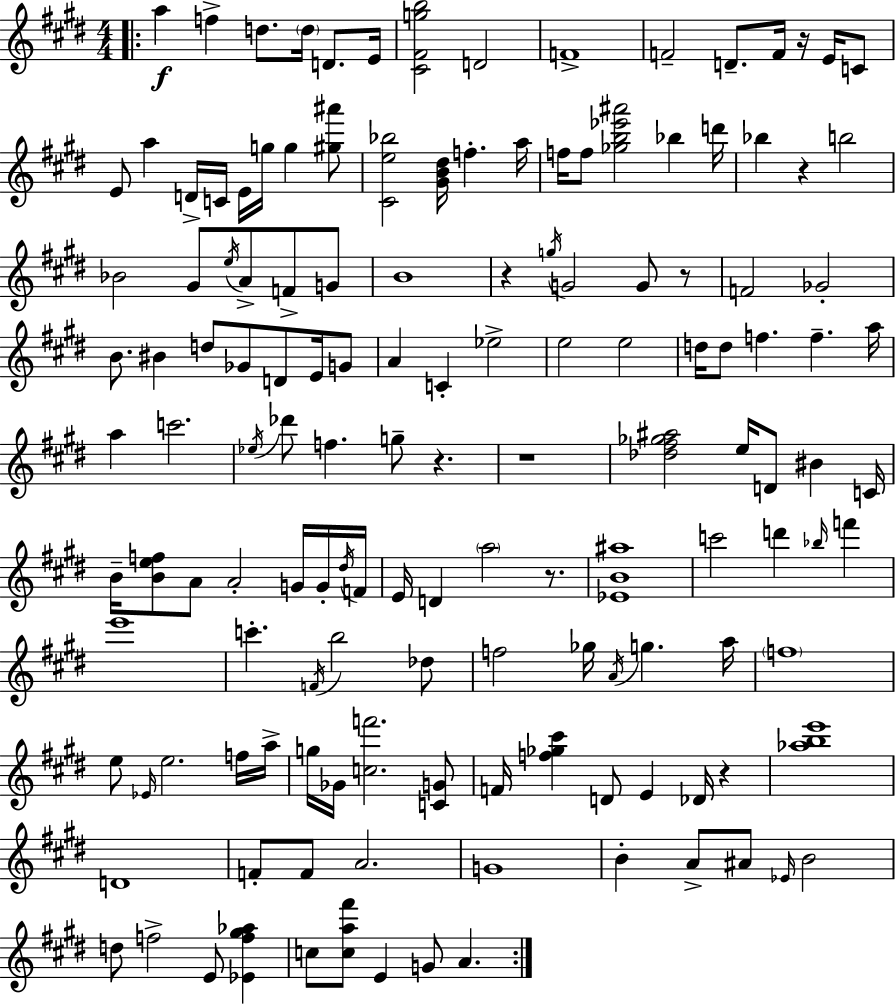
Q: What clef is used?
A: treble